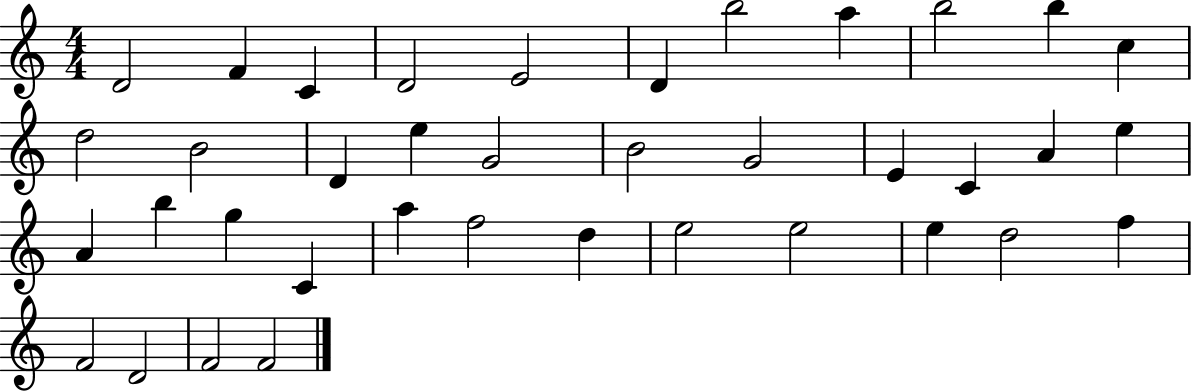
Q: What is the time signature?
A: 4/4